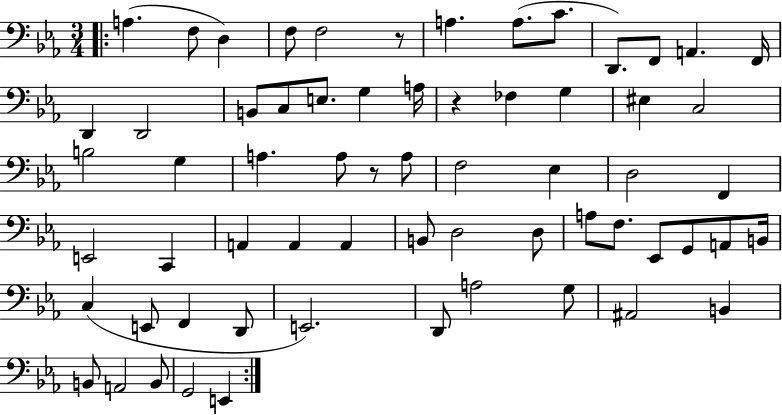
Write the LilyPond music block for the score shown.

{
  \clef bass
  \numericTimeSignature
  \time 3/4
  \key ees \major
  \repeat volta 2 { \bar ".|:" a4.( f8 d4) | f8 f2 r8 | a4. a8.( c'8. | d,8.) f,8 a,4. f,16 | \break d,4 d,2 | b,8 c8 e8. g4 a16 | r4 fes4 g4 | eis4 c2 | \break b2 g4 | a4. a8 r8 a8 | f2 ees4 | d2 f,4 | \break e,2 c,4 | a,4 a,4 a,4 | b,8 d2 d8 | a8 f8. ees,8 g,8 a,8 b,16 | \break c4( e,8 f,4 d,8 | e,2.) | d,8 a2 g8 | ais,2 b,4 | \break b,8 a,2 b,8 | g,2 e,4 | }
}